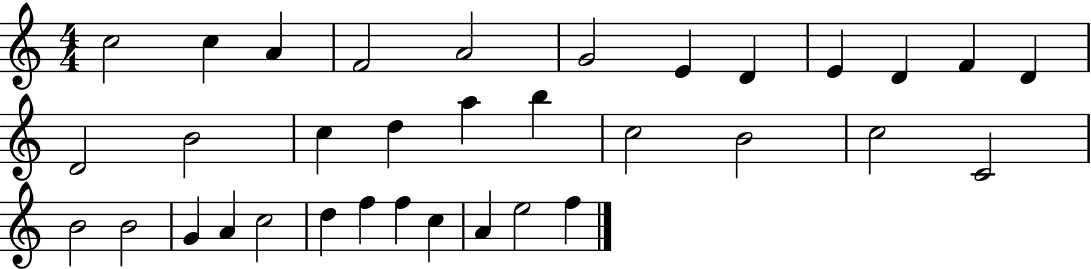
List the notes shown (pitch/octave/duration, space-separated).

C5/h C5/q A4/q F4/h A4/h G4/h E4/q D4/q E4/q D4/q F4/q D4/q D4/h B4/h C5/q D5/q A5/q B5/q C5/h B4/h C5/h C4/h B4/h B4/h G4/q A4/q C5/h D5/q F5/q F5/q C5/q A4/q E5/h F5/q